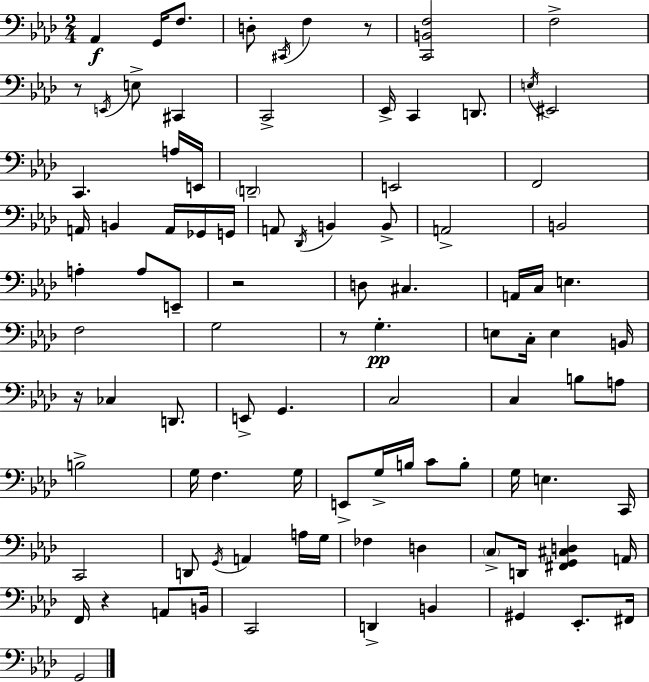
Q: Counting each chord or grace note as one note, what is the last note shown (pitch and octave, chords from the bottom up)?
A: G2